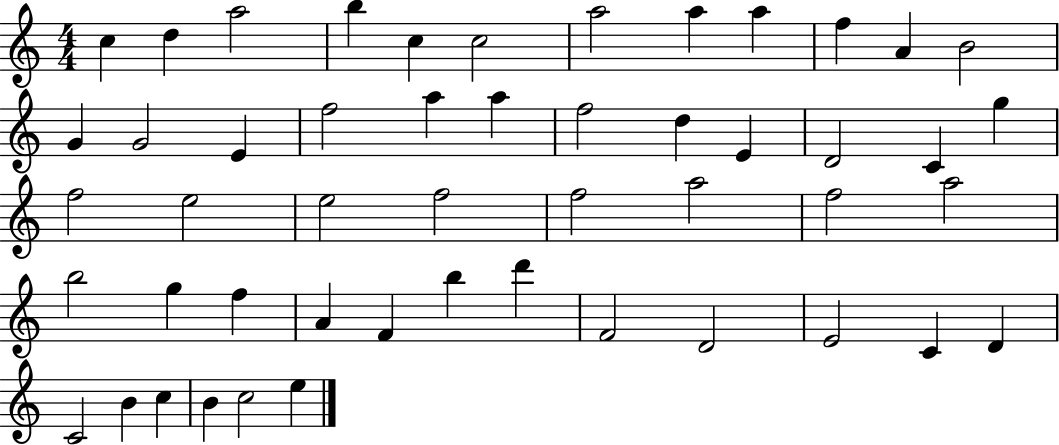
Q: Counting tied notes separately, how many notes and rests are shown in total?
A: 50